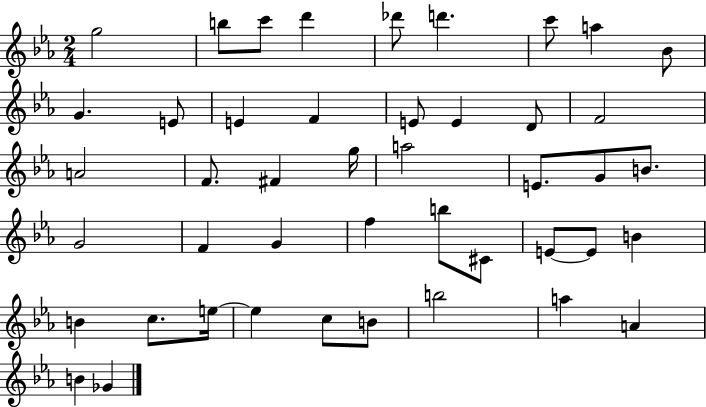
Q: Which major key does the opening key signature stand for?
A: Eb major